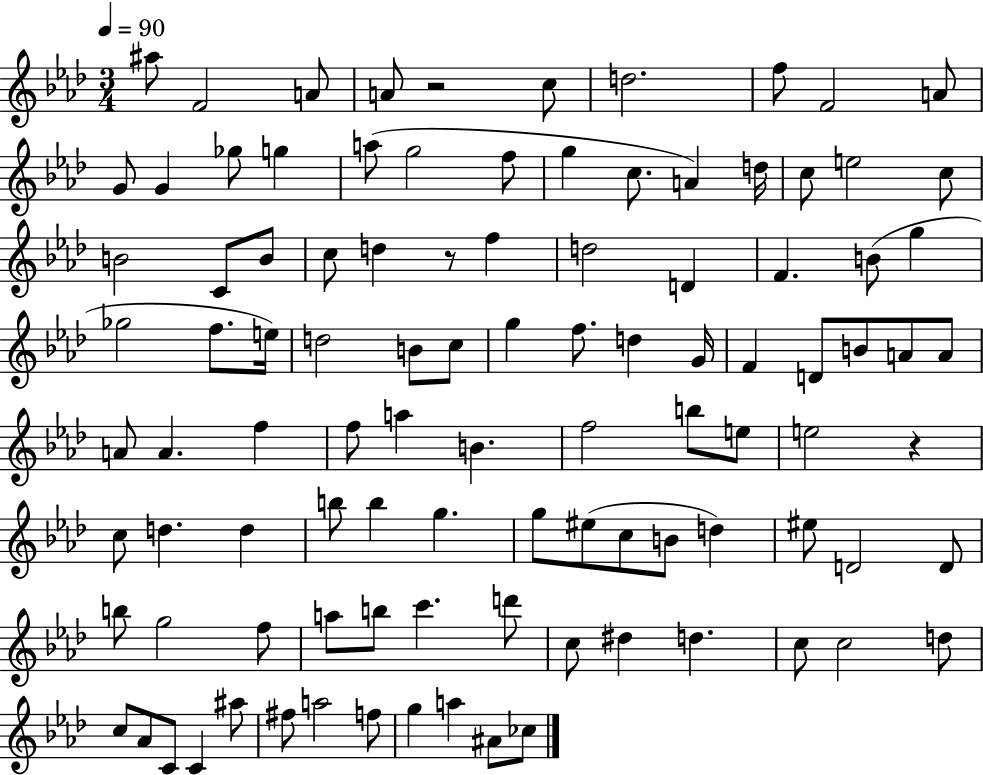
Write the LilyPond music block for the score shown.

{
  \clef treble
  \numericTimeSignature
  \time 3/4
  \key aes \major
  \tempo 4 = 90
  ais''8 f'2 a'8 | a'8 r2 c''8 | d''2. | f''8 f'2 a'8 | \break g'8 g'4 ges''8 g''4 | a''8( g''2 f''8 | g''4 c''8. a'4) d''16 | c''8 e''2 c''8 | \break b'2 c'8 b'8 | c''8 d''4 r8 f''4 | d''2 d'4 | f'4. b'8( g''4 | \break ges''2 f''8. e''16) | d''2 b'8 c''8 | g''4 f''8. d''4 g'16 | f'4 d'8 b'8 a'8 a'8 | \break a'8 a'4. f''4 | f''8 a''4 b'4. | f''2 b''8 e''8 | e''2 r4 | \break c''8 d''4. d''4 | b''8 b''4 g''4. | g''8 eis''8( c''8 b'8 d''4) | eis''8 d'2 d'8 | \break b''8 g''2 f''8 | a''8 b''8 c'''4. d'''8 | c''8 dis''4 d''4. | c''8 c''2 d''8 | \break c''8 aes'8 c'8 c'4 ais''8 | fis''8 a''2 f''8 | g''4 a''4 ais'8 ces''8 | \bar "|."
}